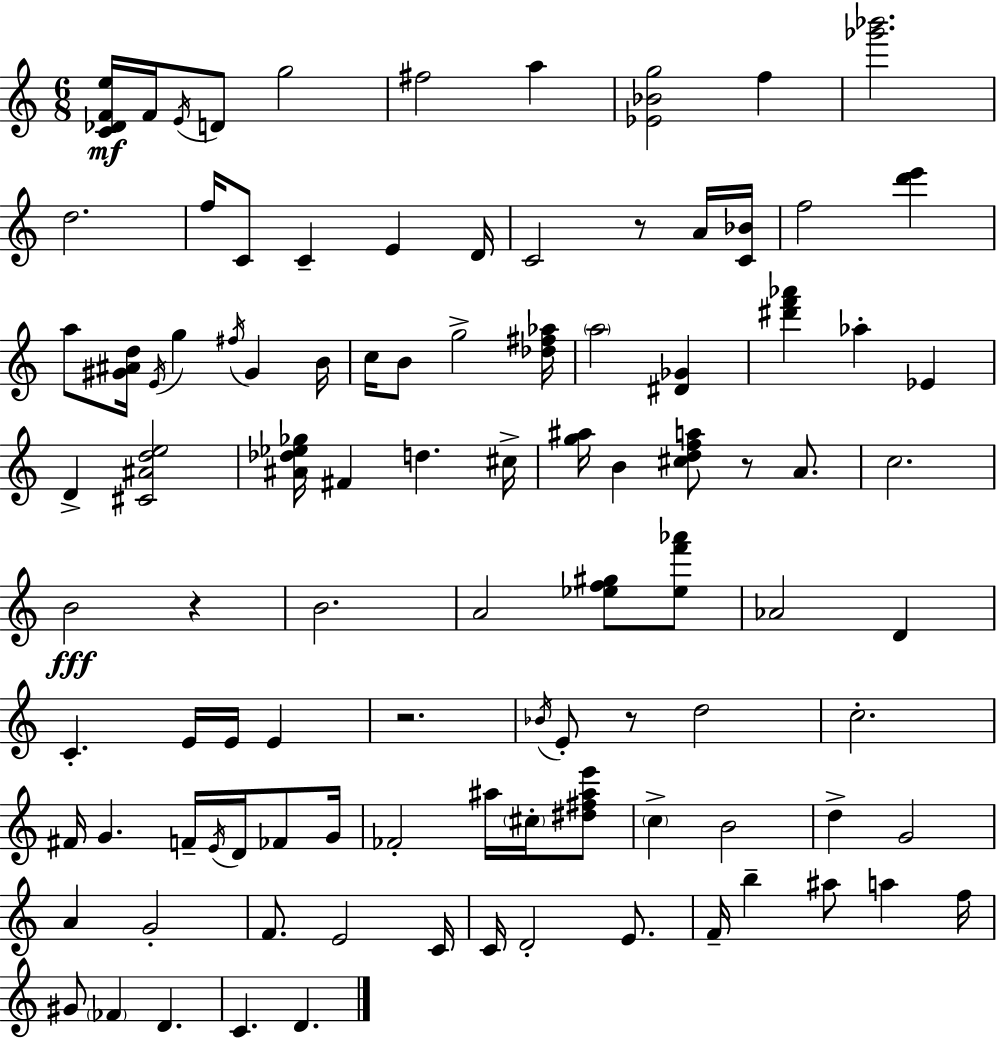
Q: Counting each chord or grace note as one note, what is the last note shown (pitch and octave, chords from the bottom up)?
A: D4